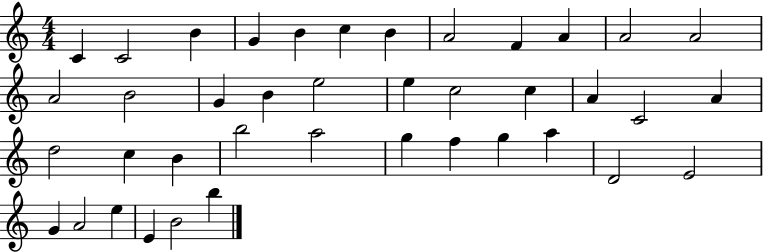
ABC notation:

X:1
T:
M:4/4
L:1/8
K:C
C2 C4 B2 | G2 B2 c2 B2 | A4 F2 A2 | A4 A4 |
A4 B4 | G2 B2 e4 | e2 c4 c2 | A2 C4 A2 |
d4 c2 B2 | b4 a4 | g2 f2 g2 a2 | D4 E4 |
G2 A4 e2 | E2 B4 b2 |]